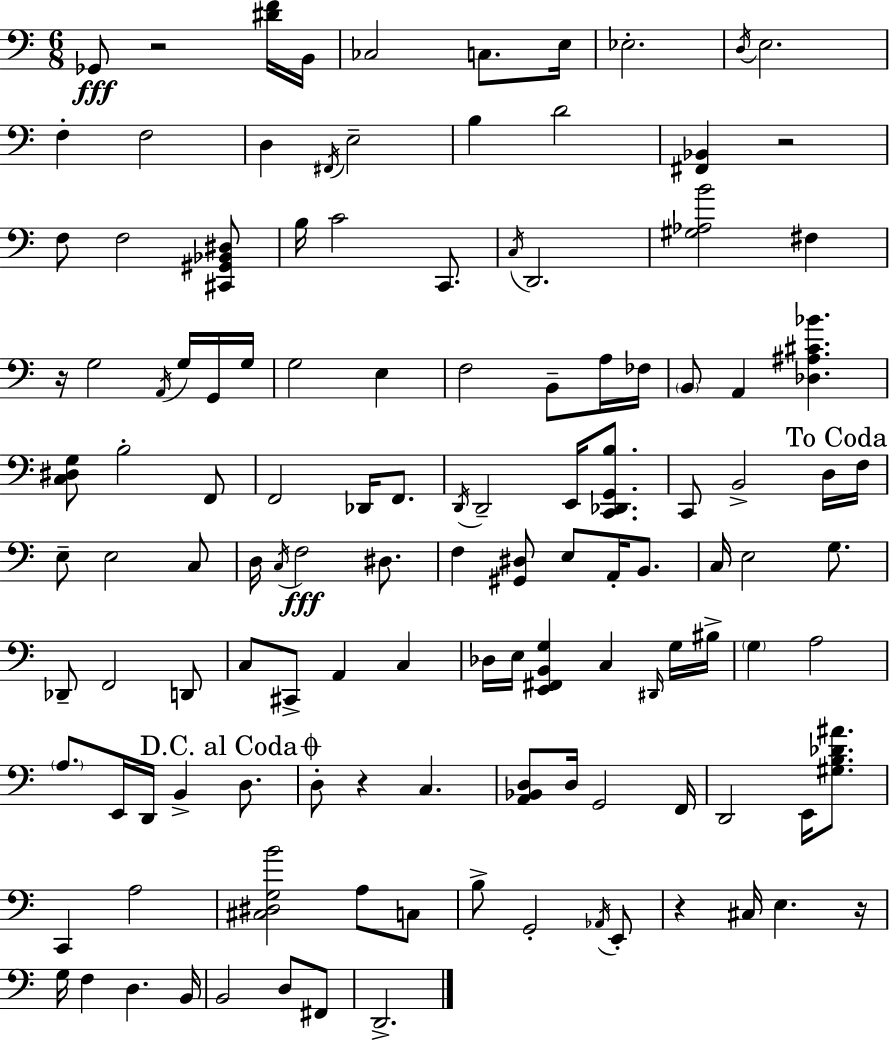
{
  \clef bass
  \numericTimeSignature
  \time 6/8
  \key c \major
  ges,8\fff r2 <dis' f'>16 b,16 | ces2 c8. e16 | ees2.-. | \acciaccatura { d16 } e2. | \break f4-. f2 | d4 \acciaccatura { fis,16 } e2-- | b4 d'2 | <fis, bes,>4 r2 | \break f8 f2 <cis, gis, bes, dis>8 | b16 c'2 c,8. | \acciaccatura { c16 } d,2. | <gis aes b'>2 fis4 | \break r16 g2 \acciaccatura { a,16 } g16 g,16 g16 | g2 e4 | f2 b,8-- a16 fes16 | \parenthesize b,8 a,4 <des ais cis' bes'>4. | \break <c dis g>8 b2-. f,8 | f,2 des,16 f,8. | \acciaccatura { d,16 } d,2-- e,16 <c, des, g, b>8. | c,8 b,2-> d16 f16 | \break \once \override Score.RehearsalMark.break-visibility = #begin-of-line-invisible \once \override Score.RehearsalMark.self-alignment-X = #RIGHT \mark "To Coda" e8-- e2 c8 | d16 \acciaccatura { c16 }\fff f2 dis8. | f4 <gis, dis>8 e8 a,16-. b,8. | c16 e2 g8. | \break des,8-- f,2 d,8 | c8 cis,8-> a,4 c4 | des16 e16 <e, fis, b, g>4 c4 \grace { dis,16 } g16 bis16-> | \parenthesize g4 a2 | \break \parenthesize a8. e,16 d,16 b,4-> d8. | \once \override Score.RehearsalMark.break-visibility = #begin-of-line-invisible \once \override Score.RehearsalMark.self-alignment-X = #RIGHT \mark "D.C. al Coda" <>^\markup { \musicglyph "scripts.coda" } d8-. r4 c4. | <a, bes, d>8 d16 g,2 f,16 | d,2 e,16 <gis b des' ais'>8. | \break c,4 a2 | <cis dis g b'>2 a8 c8 | b8-> g,2-. \acciaccatura { aes,16 } e,8-. | r4 cis16 e4. r16 | \break g16 f4 d4. b,16 | b,2 d8 fis,8 | d,2.-> | \bar "|."
}